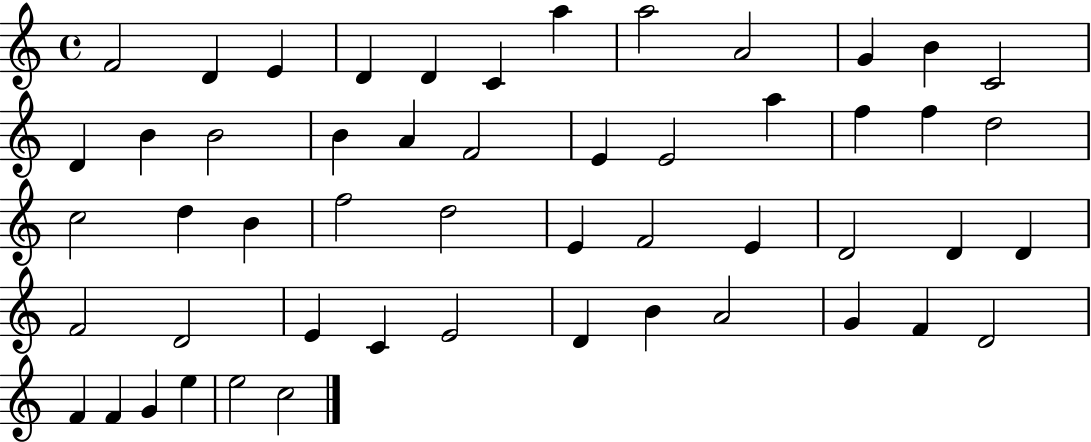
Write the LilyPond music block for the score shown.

{
  \clef treble
  \time 4/4
  \defaultTimeSignature
  \key c \major
  f'2 d'4 e'4 | d'4 d'4 c'4 a''4 | a''2 a'2 | g'4 b'4 c'2 | \break d'4 b'4 b'2 | b'4 a'4 f'2 | e'4 e'2 a''4 | f''4 f''4 d''2 | \break c''2 d''4 b'4 | f''2 d''2 | e'4 f'2 e'4 | d'2 d'4 d'4 | \break f'2 d'2 | e'4 c'4 e'2 | d'4 b'4 a'2 | g'4 f'4 d'2 | \break f'4 f'4 g'4 e''4 | e''2 c''2 | \bar "|."
}